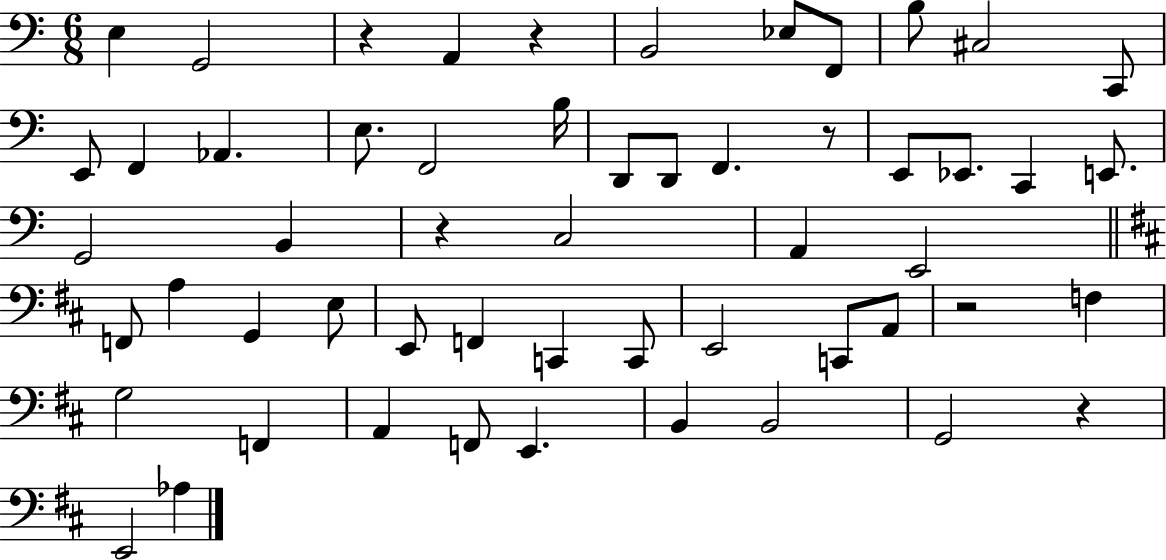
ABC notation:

X:1
T:
M:6/8
L:1/8
K:C clef=bass
E,2 G,,4 | z2 A,,2 z2 | B,,4 _E, F,, | B, ^C,4 =C,, |
E,, F,,2 _A,,3 | E,3/2 F,,4 B,/2 | D,, D,, F,,3 z | E,, _E,,3/2 C,,2 =E,,3/2 |
G,,4 B,,2 | z2 C,4 | A,,2 E,,4 ||
K:Bm clef=bass
=F,, A,2 G,,2 E, | E,, =F,,2 =C,,2 =C,, | E,,4 =C,, A,, | z4 =F,2 |
G,4 =F,,2 | A,,2 =F,, E,,3 | B,,2 B,,4 | G,,4 z2 |
E,,4 _A,2 |]